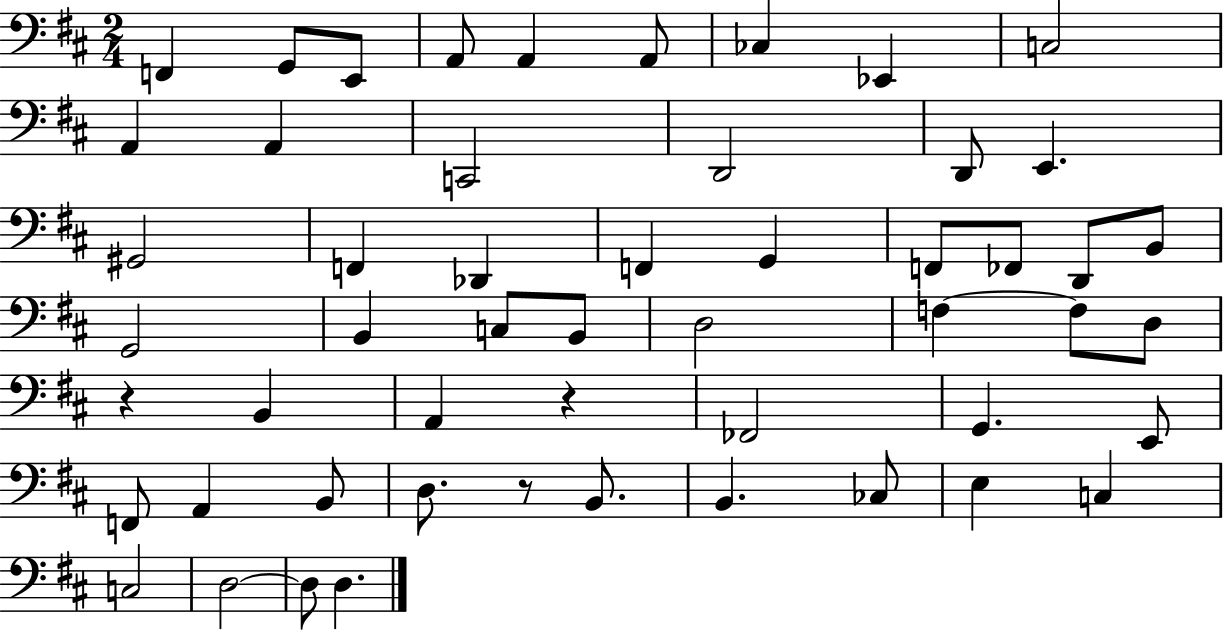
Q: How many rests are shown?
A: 3